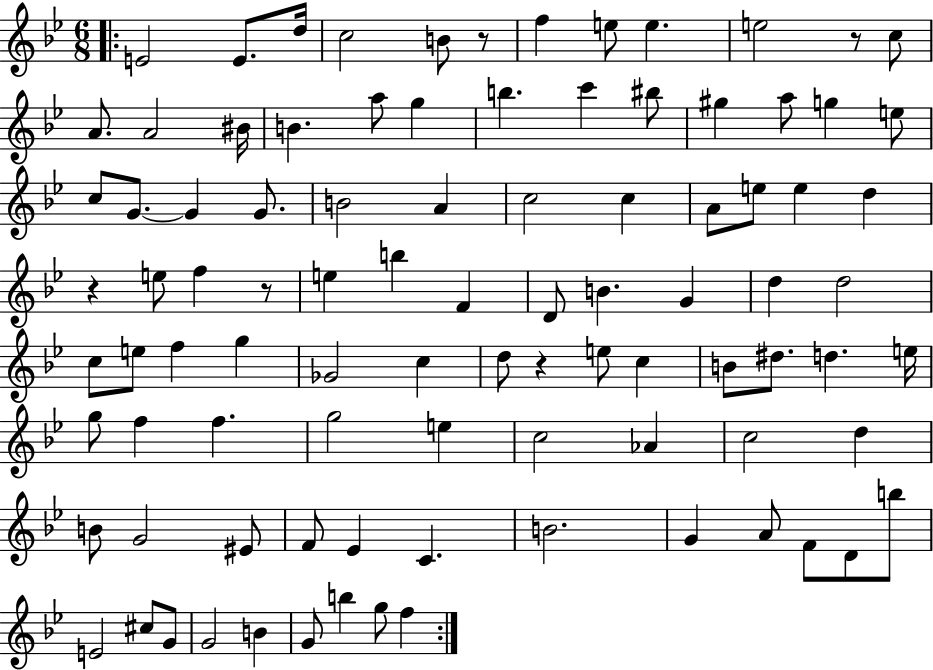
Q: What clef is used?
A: treble